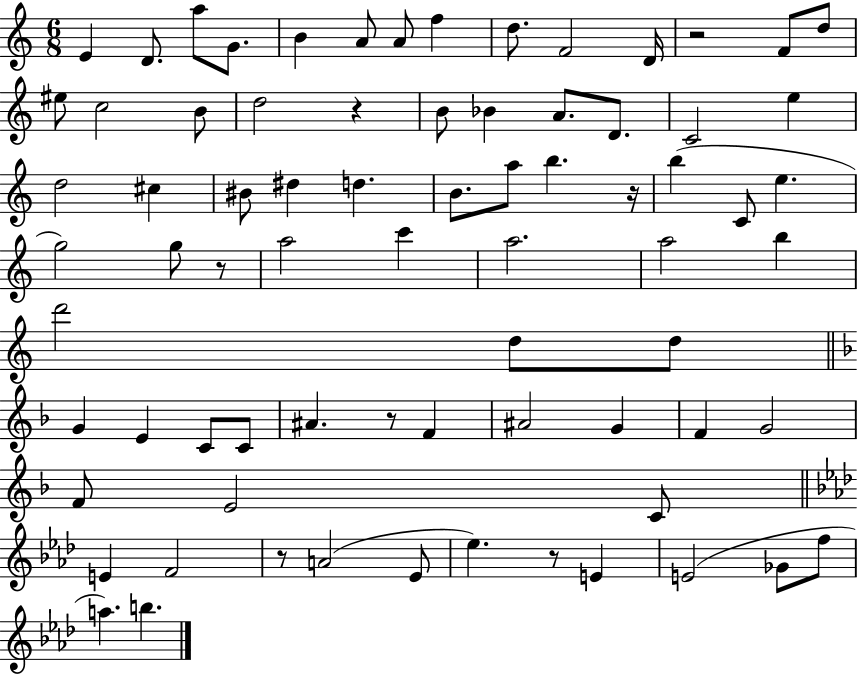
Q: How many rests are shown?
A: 7